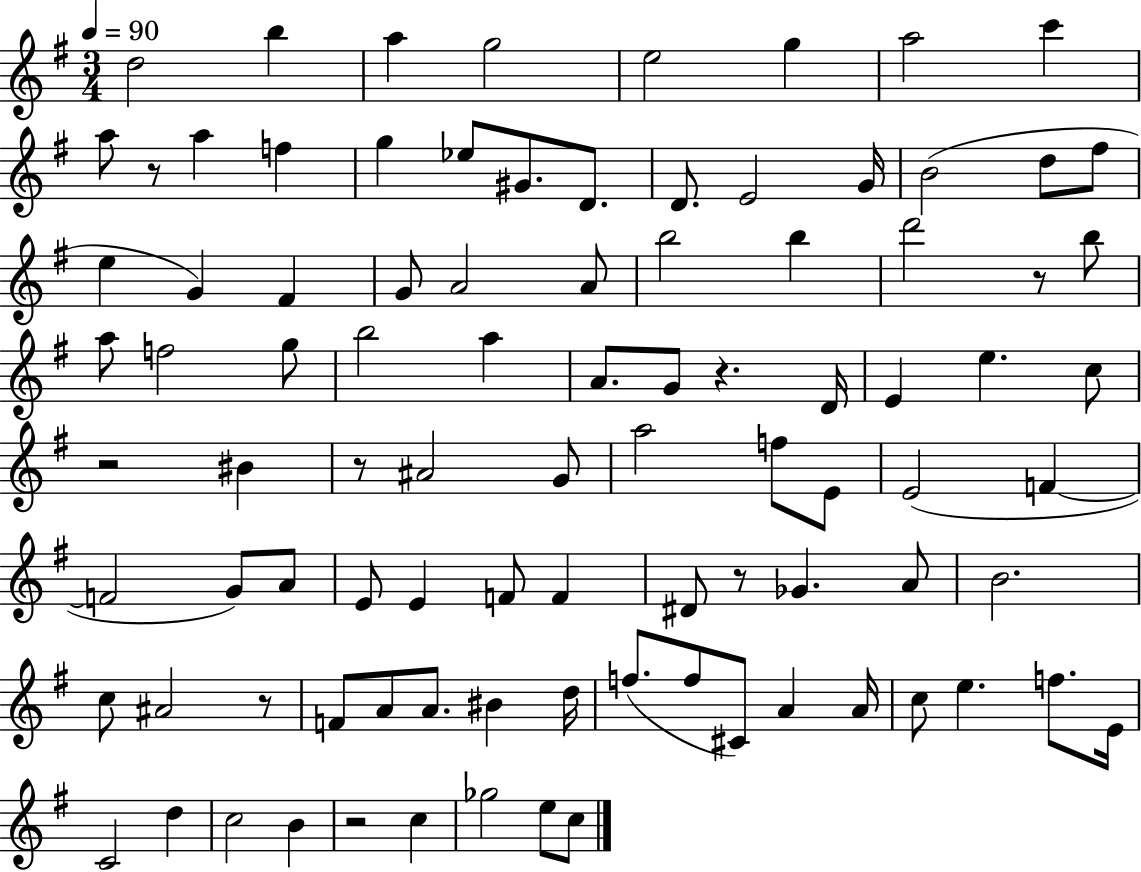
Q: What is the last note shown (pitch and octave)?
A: C5